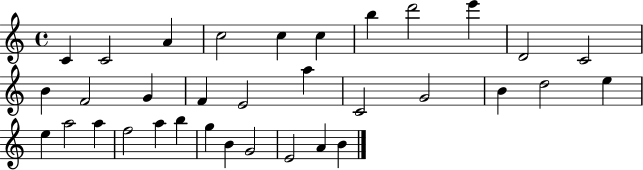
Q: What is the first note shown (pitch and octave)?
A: C4